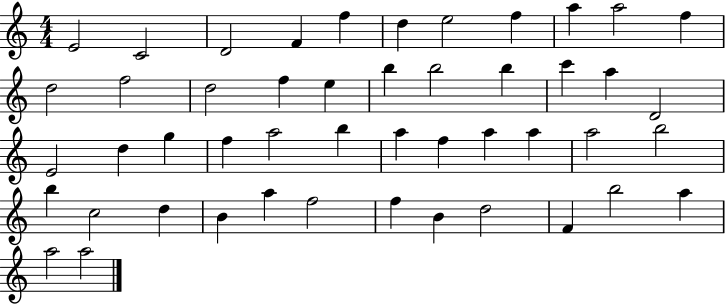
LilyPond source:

{
  \clef treble
  \numericTimeSignature
  \time 4/4
  \key c \major
  e'2 c'2 | d'2 f'4 f''4 | d''4 e''2 f''4 | a''4 a''2 f''4 | \break d''2 f''2 | d''2 f''4 e''4 | b''4 b''2 b''4 | c'''4 a''4 d'2 | \break e'2 d''4 g''4 | f''4 a''2 b''4 | a''4 f''4 a''4 a''4 | a''2 b''2 | \break b''4 c''2 d''4 | b'4 a''4 f''2 | f''4 b'4 d''2 | f'4 b''2 a''4 | \break a''2 a''2 | \bar "|."
}